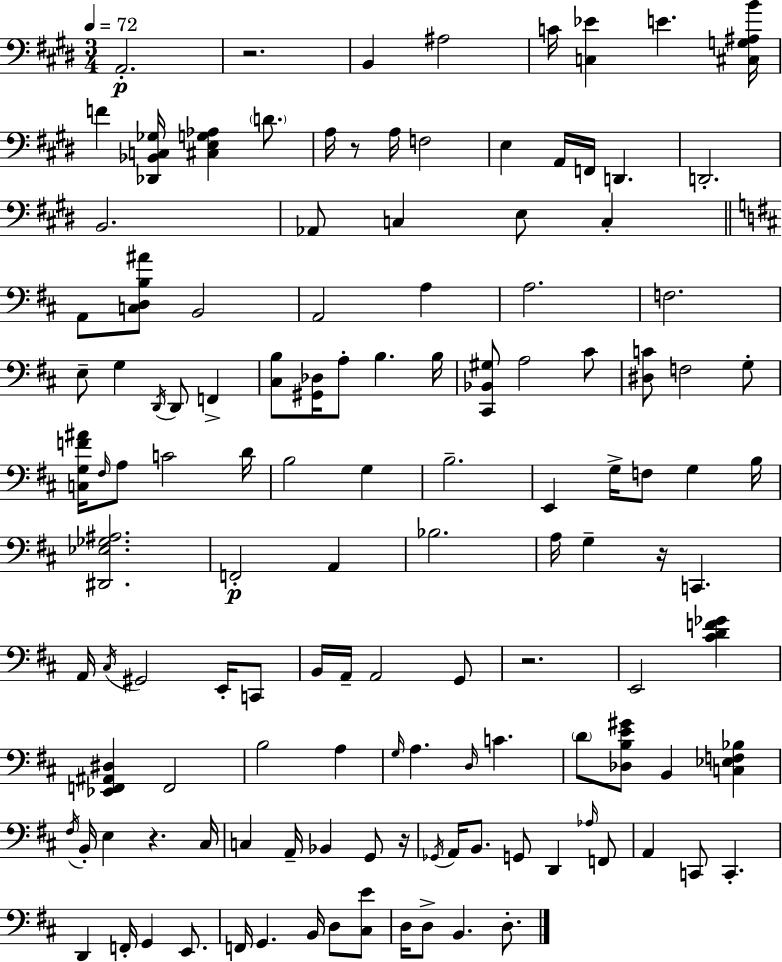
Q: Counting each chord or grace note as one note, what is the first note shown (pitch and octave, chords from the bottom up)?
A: A2